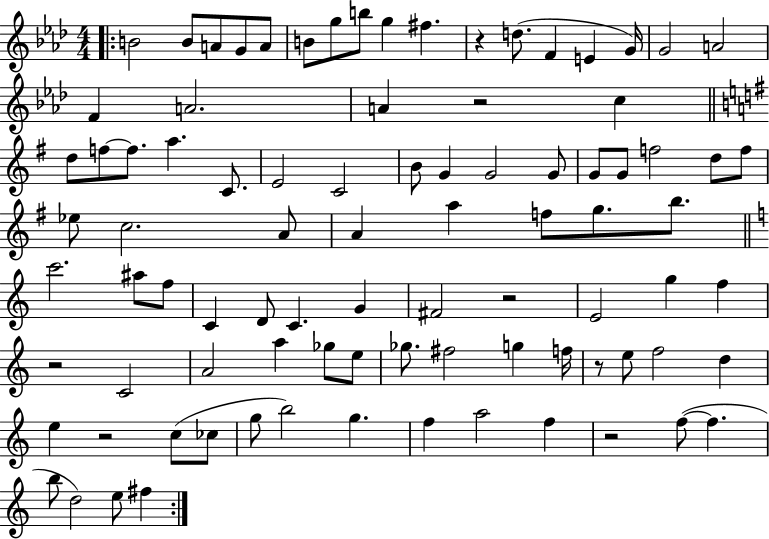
{
  \clef treble
  \numericTimeSignature
  \time 4/4
  \key aes \major
  \repeat volta 2 { \bar ".|:" b'2 b'8 a'8 g'8 a'8 | b'8 g''8 b''8 g''4 fis''4. | r4 d''8.( f'4 e'4 g'16) | g'2 a'2 | \break f'4 a'2. | a'4 r2 c''4 | \bar "||" \break \key g \major d''8 f''8~ f''8. a''4. c'8. | e'2 c'2 | b'8 g'4 g'2 g'8 | g'8 g'8 f''2 d''8 f''8 | \break ees''8 c''2. a'8 | a'4 a''4 f''8 g''8. b''8. | \bar "||" \break \key a \minor c'''2. ais''8 f''8 | c'4 d'8 c'4. g'4 | fis'2 r2 | e'2 g''4 f''4 | \break r2 c'2 | a'2 a''4 ges''8 e''8 | ges''8. fis''2 g''4 f''16 | r8 e''8 f''2 d''4 | \break e''4 r2 c''8( ces''8 | g''8 b''2) g''4. | f''4 a''2 f''4 | r2 f''8~( f''4. | \break b''8 d''2) e''8 fis''4 | }
}